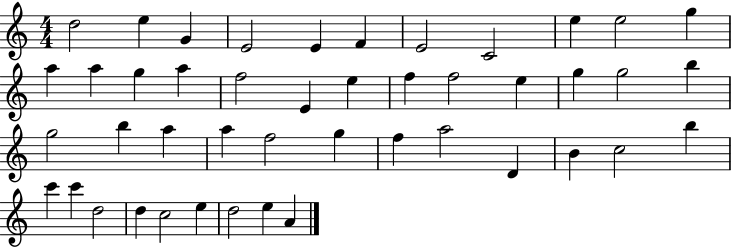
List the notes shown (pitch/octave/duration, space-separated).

D5/h E5/q G4/q E4/h E4/q F4/q E4/h C4/h E5/q E5/h G5/q A5/q A5/q G5/q A5/q F5/h E4/q E5/q F5/q F5/h E5/q G5/q G5/h B5/q G5/h B5/q A5/q A5/q F5/h G5/q F5/q A5/h D4/q B4/q C5/h B5/q C6/q C6/q D5/h D5/q C5/h E5/q D5/h E5/q A4/q